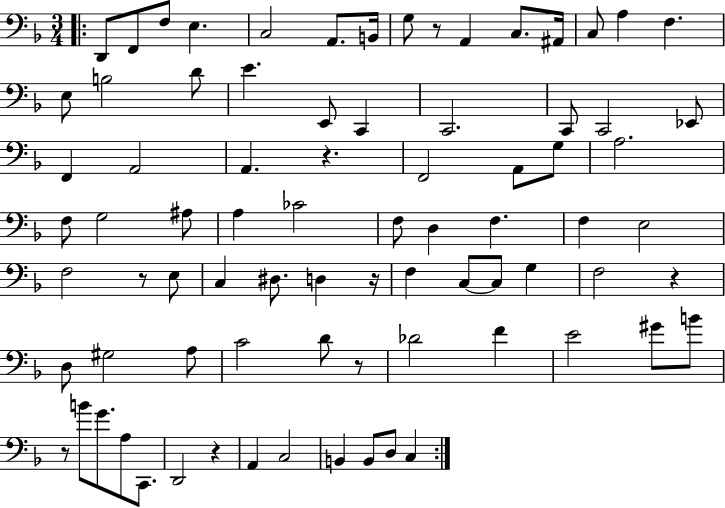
{
  \clef bass
  \numericTimeSignature
  \time 3/4
  \key f \major
  \repeat volta 2 { \bar ".|:" d,8 f,8 f8 e4. | c2 a,8. b,16 | g8 r8 a,4 c8. ais,16 | c8 a4 f4. | \break e8 b2 d'8 | e'4. e,8 c,4 | c,2. | c,8 c,2 ees,8 | \break f,4 a,2 | a,4. r4. | f,2 a,8 g8 | a2. | \break f8 g2 ais8 | a4 ces'2 | f8 d4 f4. | f4 e2 | \break f2 r8 e8 | c4 dis8. d4 r16 | f4 c8~ c8 g4 | f2 r4 | \break d8 gis2 a8 | c'2 d'8 r8 | des'2 f'4 | e'2 gis'8 b'8 | \break r8 b'8 g'8. a8 c,8. | d,2 r4 | a,4 c2 | b,4 b,8 d8 c4 | \break }
}